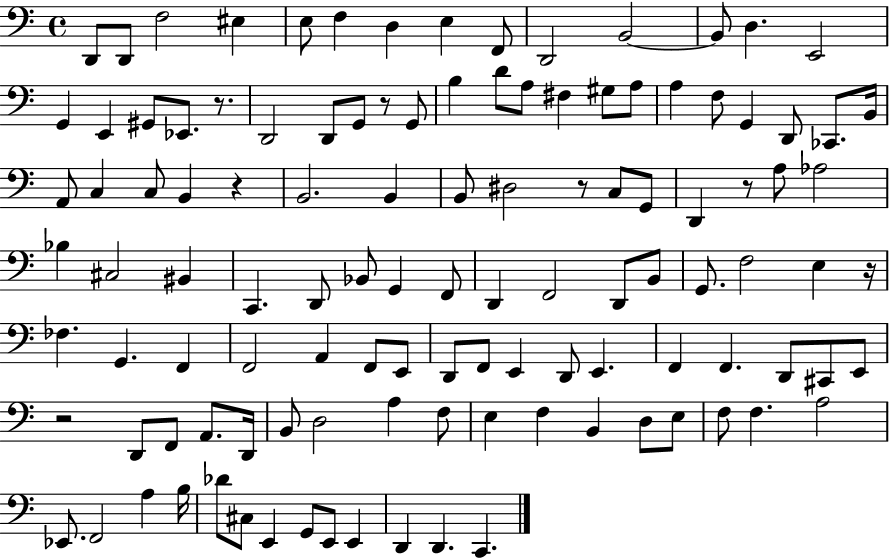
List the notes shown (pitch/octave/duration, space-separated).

D2/e D2/e F3/h E#3/q E3/e F3/q D3/q E3/q F2/e D2/h B2/h B2/e D3/q. E2/h G2/q E2/q G#2/e Eb2/e. R/e. D2/h D2/e G2/e R/e G2/e B3/q D4/e A3/e F#3/q G#3/e A3/e A3/q F3/e G2/q D2/e Cb2/e. B2/s A2/e C3/q C3/e B2/q R/q B2/h. B2/q B2/e D#3/h R/e C3/e G2/e D2/q R/e A3/e Ab3/h Bb3/q C#3/h B#2/q C2/q. D2/e Bb2/e G2/q F2/e D2/q F2/h D2/e B2/e G2/e. F3/h E3/q R/s Fb3/q. G2/q. F2/q F2/h A2/q F2/e E2/e D2/e F2/e E2/q D2/e E2/q. F2/q F2/q. D2/e C#2/e E2/e R/h D2/e F2/e A2/e. D2/s B2/e D3/h A3/q F3/e E3/q F3/q B2/q D3/e E3/e F3/e F3/q. A3/h Eb2/e. F2/h A3/q B3/s Db4/e C#3/e E2/q G2/e E2/e E2/q D2/q D2/q. C2/q.